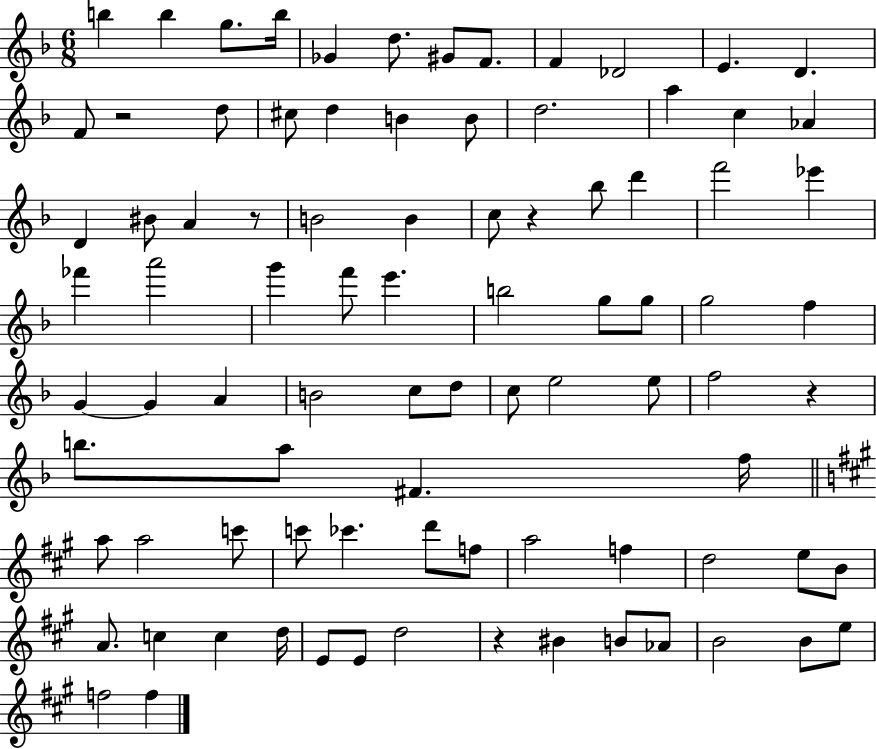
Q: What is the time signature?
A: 6/8